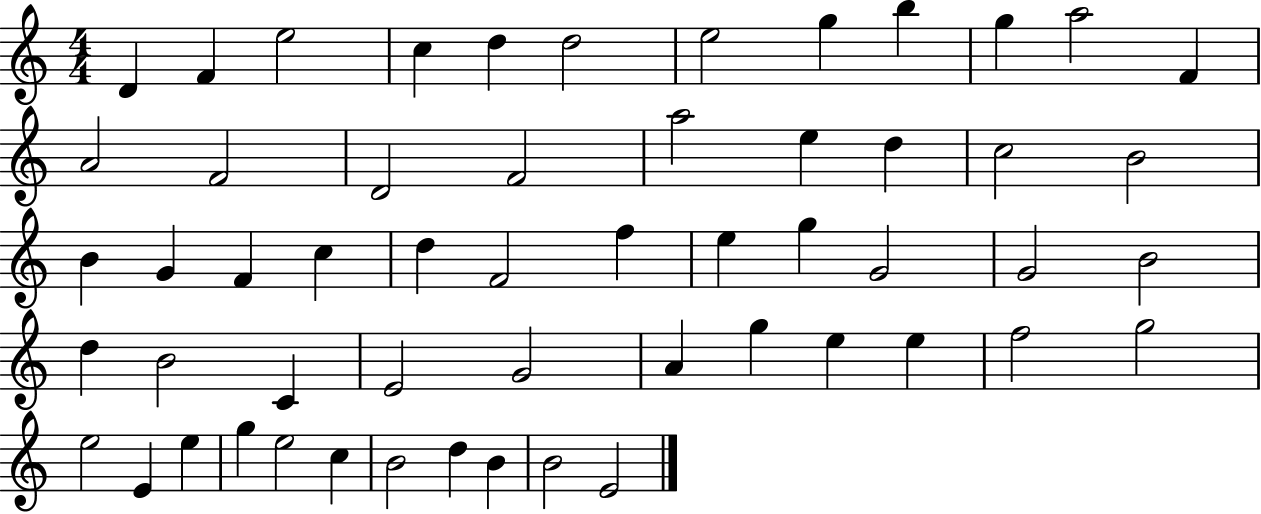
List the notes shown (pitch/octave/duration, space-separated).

D4/q F4/q E5/h C5/q D5/q D5/h E5/h G5/q B5/q G5/q A5/h F4/q A4/h F4/h D4/h F4/h A5/h E5/q D5/q C5/h B4/h B4/q G4/q F4/q C5/q D5/q F4/h F5/q E5/q G5/q G4/h G4/h B4/h D5/q B4/h C4/q E4/h G4/h A4/q G5/q E5/q E5/q F5/h G5/h E5/h E4/q E5/q G5/q E5/h C5/q B4/h D5/q B4/q B4/h E4/h